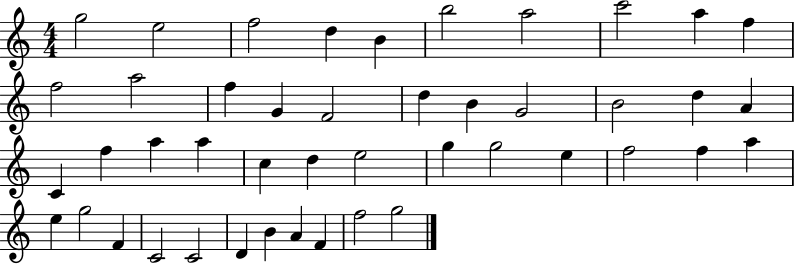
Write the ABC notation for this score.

X:1
T:
M:4/4
L:1/8
K:C
g4 e4 | f4 d2 B2 | b4 a4 | c'4 a2 f2 |
f4 a4 | f2 G2 F4 | d2 B2 G4 | B4 d2 A2 |
C2 f2 a2 a2 | c2 d2 e4 | g2 g4 e2 | f4 f2 a2 |
e2 g4 F2 | C4 C4 | D2 B2 A2 F2 | f4 g4 |]